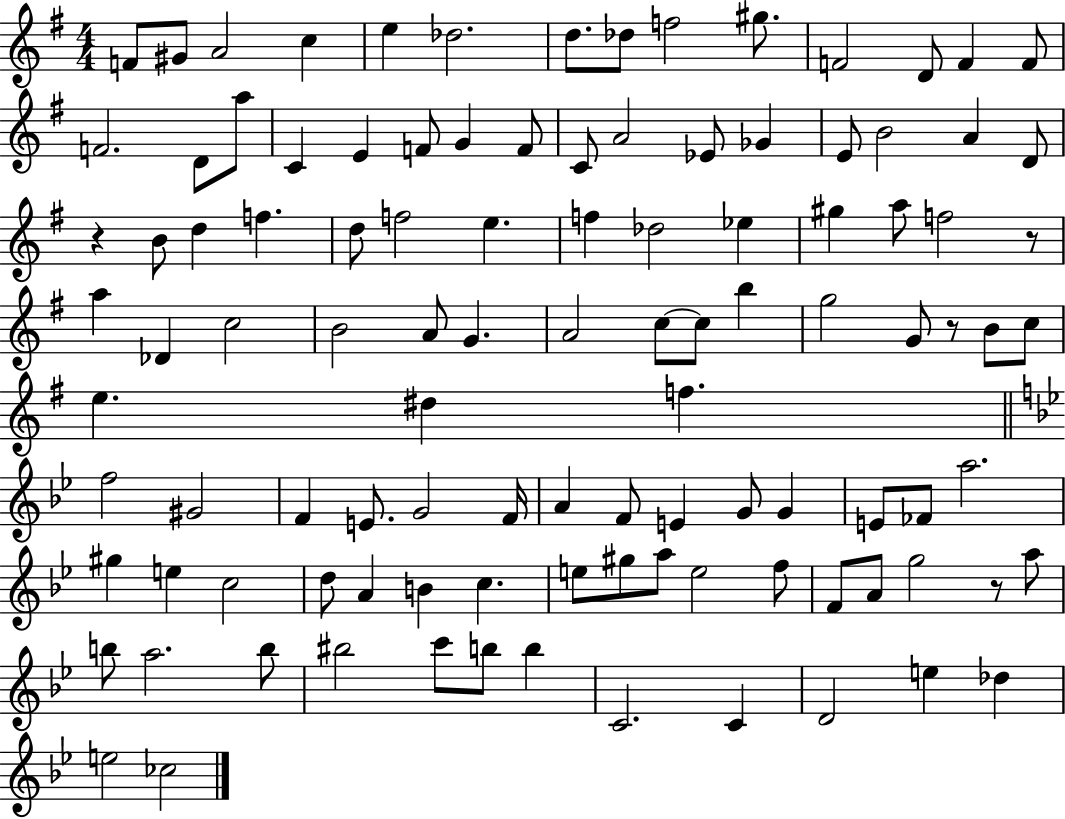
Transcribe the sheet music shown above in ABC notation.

X:1
T:
M:4/4
L:1/8
K:G
=F ^G A4 c2 | e2 _d6 | d3/2 _d =f4 ^g3/2 | =F4 D =F2 =F |
=F6 D a | C2 E2 =F G2 =F | C A4 _E _G2 | E B4 A2 D |
z2 B d2 =f3 | d =f4 e3 | =f2 _d4 _e2 | ^g2 a =f4 z |
a2 _D2 c4 | B4 A G3 | A4 c- c b2 | g4 G z B c |
e3 ^d2 =f3 ||
K:Gm
f4 ^G4 | F2 =E3/2 G4 F/2 | A2 F =E2 G G2 | =E _F a6 |
^g2 =e2 c4 | d A2 =B2 c3 | =e ^g a =e4 f | F A g4 z a |
=b a6 =b | ^b4 c' =b =b2 | C6 C2 | D4 =e2 _d2 |
=e4 _c4 |]